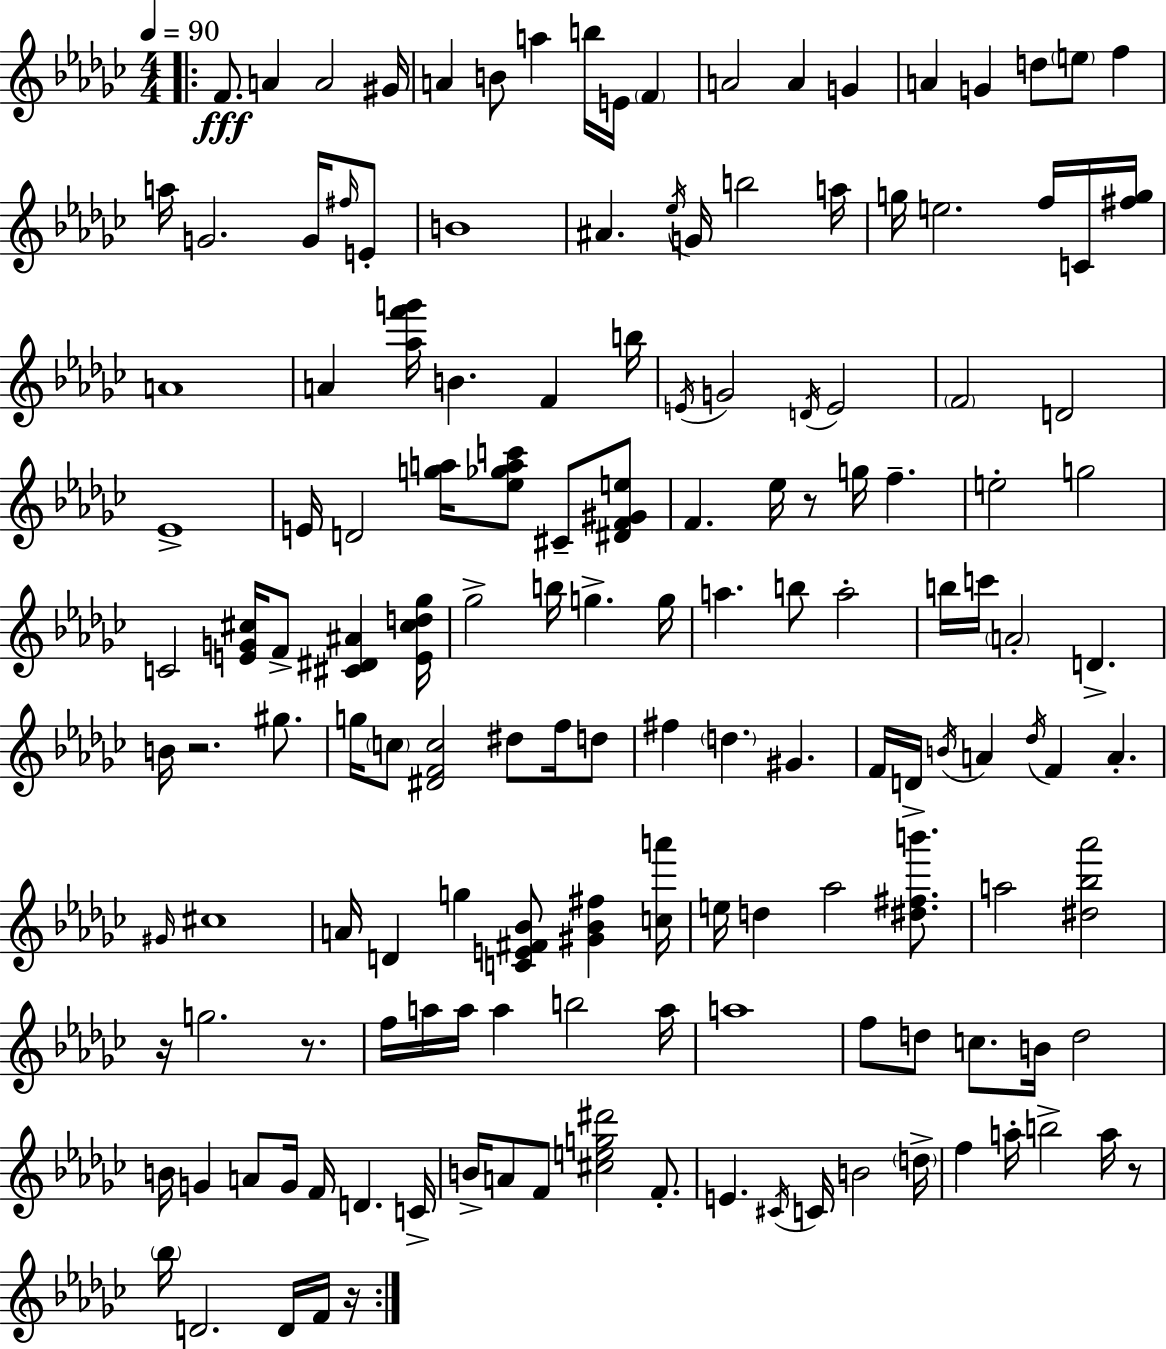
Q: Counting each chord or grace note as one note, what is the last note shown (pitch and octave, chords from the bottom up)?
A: F4